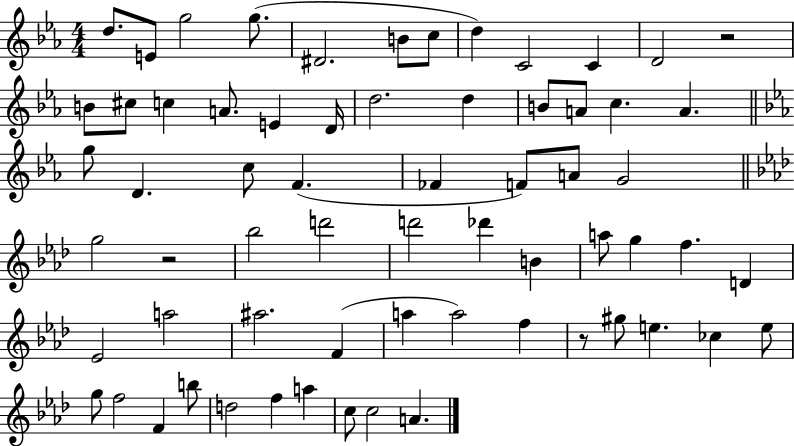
D5/e. E4/e G5/h G5/e. D#4/h. B4/e C5/e D5/q C4/h C4/q D4/h R/h B4/e C#5/e C5/q A4/e. E4/q D4/s D5/h. D5/q B4/e A4/e C5/q. A4/q. G5/e D4/q. C5/e F4/q. Fb4/q F4/e A4/e G4/h G5/h R/h Bb5/h D6/h D6/h Db6/q B4/q A5/e G5/q F5/q. D4/q Eb4/h A5/h A#5/h. F4/q A5/q A5/h F5/q R/e G#5/e E5/q. Cb5/q E5/e G5/e F5/h F4/q B5/e D5/h F5/q A5/q C5/e C5/h A4/q.